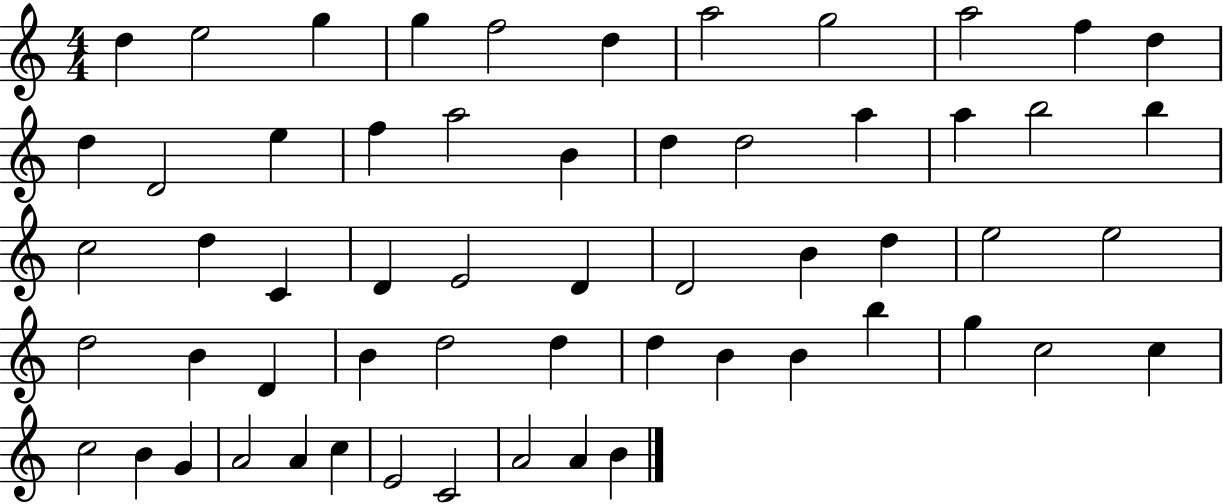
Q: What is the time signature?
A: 4/4